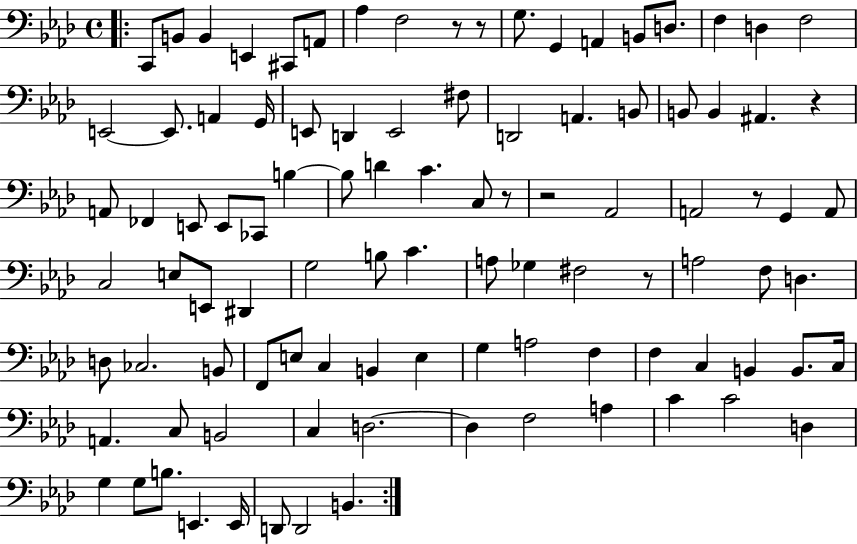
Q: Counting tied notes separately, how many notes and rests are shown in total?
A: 99